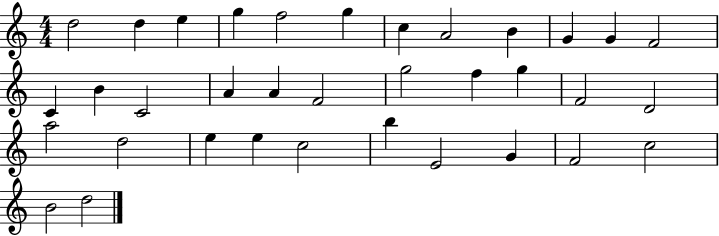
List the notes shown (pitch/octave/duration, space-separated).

D5/h D5/q E5/q G5/q F5/h G5/q C5/q A4/h B4/q G4/q G4/q F4/h C4/q B4/q C4/h A4/q A4/q F4/h G5/h F5/q G5/q F4/h D4/h A5/h D5/h E5/q E5/q C5/h B5/q E4/h G4/q F4/h C5/h B4/h D5/h